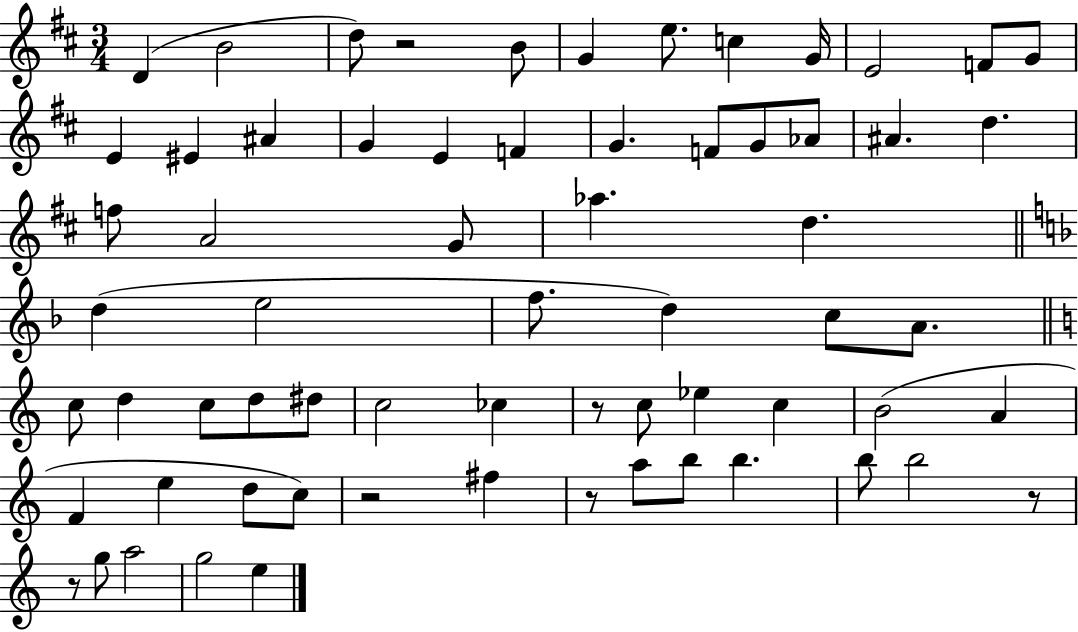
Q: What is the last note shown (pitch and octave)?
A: E5